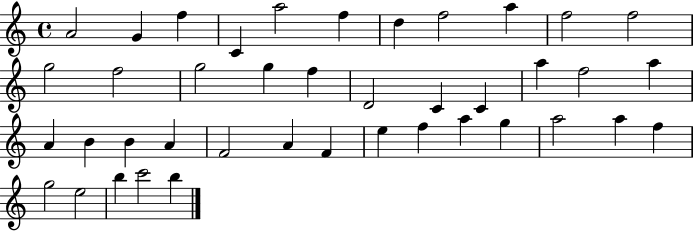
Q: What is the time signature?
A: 4/4